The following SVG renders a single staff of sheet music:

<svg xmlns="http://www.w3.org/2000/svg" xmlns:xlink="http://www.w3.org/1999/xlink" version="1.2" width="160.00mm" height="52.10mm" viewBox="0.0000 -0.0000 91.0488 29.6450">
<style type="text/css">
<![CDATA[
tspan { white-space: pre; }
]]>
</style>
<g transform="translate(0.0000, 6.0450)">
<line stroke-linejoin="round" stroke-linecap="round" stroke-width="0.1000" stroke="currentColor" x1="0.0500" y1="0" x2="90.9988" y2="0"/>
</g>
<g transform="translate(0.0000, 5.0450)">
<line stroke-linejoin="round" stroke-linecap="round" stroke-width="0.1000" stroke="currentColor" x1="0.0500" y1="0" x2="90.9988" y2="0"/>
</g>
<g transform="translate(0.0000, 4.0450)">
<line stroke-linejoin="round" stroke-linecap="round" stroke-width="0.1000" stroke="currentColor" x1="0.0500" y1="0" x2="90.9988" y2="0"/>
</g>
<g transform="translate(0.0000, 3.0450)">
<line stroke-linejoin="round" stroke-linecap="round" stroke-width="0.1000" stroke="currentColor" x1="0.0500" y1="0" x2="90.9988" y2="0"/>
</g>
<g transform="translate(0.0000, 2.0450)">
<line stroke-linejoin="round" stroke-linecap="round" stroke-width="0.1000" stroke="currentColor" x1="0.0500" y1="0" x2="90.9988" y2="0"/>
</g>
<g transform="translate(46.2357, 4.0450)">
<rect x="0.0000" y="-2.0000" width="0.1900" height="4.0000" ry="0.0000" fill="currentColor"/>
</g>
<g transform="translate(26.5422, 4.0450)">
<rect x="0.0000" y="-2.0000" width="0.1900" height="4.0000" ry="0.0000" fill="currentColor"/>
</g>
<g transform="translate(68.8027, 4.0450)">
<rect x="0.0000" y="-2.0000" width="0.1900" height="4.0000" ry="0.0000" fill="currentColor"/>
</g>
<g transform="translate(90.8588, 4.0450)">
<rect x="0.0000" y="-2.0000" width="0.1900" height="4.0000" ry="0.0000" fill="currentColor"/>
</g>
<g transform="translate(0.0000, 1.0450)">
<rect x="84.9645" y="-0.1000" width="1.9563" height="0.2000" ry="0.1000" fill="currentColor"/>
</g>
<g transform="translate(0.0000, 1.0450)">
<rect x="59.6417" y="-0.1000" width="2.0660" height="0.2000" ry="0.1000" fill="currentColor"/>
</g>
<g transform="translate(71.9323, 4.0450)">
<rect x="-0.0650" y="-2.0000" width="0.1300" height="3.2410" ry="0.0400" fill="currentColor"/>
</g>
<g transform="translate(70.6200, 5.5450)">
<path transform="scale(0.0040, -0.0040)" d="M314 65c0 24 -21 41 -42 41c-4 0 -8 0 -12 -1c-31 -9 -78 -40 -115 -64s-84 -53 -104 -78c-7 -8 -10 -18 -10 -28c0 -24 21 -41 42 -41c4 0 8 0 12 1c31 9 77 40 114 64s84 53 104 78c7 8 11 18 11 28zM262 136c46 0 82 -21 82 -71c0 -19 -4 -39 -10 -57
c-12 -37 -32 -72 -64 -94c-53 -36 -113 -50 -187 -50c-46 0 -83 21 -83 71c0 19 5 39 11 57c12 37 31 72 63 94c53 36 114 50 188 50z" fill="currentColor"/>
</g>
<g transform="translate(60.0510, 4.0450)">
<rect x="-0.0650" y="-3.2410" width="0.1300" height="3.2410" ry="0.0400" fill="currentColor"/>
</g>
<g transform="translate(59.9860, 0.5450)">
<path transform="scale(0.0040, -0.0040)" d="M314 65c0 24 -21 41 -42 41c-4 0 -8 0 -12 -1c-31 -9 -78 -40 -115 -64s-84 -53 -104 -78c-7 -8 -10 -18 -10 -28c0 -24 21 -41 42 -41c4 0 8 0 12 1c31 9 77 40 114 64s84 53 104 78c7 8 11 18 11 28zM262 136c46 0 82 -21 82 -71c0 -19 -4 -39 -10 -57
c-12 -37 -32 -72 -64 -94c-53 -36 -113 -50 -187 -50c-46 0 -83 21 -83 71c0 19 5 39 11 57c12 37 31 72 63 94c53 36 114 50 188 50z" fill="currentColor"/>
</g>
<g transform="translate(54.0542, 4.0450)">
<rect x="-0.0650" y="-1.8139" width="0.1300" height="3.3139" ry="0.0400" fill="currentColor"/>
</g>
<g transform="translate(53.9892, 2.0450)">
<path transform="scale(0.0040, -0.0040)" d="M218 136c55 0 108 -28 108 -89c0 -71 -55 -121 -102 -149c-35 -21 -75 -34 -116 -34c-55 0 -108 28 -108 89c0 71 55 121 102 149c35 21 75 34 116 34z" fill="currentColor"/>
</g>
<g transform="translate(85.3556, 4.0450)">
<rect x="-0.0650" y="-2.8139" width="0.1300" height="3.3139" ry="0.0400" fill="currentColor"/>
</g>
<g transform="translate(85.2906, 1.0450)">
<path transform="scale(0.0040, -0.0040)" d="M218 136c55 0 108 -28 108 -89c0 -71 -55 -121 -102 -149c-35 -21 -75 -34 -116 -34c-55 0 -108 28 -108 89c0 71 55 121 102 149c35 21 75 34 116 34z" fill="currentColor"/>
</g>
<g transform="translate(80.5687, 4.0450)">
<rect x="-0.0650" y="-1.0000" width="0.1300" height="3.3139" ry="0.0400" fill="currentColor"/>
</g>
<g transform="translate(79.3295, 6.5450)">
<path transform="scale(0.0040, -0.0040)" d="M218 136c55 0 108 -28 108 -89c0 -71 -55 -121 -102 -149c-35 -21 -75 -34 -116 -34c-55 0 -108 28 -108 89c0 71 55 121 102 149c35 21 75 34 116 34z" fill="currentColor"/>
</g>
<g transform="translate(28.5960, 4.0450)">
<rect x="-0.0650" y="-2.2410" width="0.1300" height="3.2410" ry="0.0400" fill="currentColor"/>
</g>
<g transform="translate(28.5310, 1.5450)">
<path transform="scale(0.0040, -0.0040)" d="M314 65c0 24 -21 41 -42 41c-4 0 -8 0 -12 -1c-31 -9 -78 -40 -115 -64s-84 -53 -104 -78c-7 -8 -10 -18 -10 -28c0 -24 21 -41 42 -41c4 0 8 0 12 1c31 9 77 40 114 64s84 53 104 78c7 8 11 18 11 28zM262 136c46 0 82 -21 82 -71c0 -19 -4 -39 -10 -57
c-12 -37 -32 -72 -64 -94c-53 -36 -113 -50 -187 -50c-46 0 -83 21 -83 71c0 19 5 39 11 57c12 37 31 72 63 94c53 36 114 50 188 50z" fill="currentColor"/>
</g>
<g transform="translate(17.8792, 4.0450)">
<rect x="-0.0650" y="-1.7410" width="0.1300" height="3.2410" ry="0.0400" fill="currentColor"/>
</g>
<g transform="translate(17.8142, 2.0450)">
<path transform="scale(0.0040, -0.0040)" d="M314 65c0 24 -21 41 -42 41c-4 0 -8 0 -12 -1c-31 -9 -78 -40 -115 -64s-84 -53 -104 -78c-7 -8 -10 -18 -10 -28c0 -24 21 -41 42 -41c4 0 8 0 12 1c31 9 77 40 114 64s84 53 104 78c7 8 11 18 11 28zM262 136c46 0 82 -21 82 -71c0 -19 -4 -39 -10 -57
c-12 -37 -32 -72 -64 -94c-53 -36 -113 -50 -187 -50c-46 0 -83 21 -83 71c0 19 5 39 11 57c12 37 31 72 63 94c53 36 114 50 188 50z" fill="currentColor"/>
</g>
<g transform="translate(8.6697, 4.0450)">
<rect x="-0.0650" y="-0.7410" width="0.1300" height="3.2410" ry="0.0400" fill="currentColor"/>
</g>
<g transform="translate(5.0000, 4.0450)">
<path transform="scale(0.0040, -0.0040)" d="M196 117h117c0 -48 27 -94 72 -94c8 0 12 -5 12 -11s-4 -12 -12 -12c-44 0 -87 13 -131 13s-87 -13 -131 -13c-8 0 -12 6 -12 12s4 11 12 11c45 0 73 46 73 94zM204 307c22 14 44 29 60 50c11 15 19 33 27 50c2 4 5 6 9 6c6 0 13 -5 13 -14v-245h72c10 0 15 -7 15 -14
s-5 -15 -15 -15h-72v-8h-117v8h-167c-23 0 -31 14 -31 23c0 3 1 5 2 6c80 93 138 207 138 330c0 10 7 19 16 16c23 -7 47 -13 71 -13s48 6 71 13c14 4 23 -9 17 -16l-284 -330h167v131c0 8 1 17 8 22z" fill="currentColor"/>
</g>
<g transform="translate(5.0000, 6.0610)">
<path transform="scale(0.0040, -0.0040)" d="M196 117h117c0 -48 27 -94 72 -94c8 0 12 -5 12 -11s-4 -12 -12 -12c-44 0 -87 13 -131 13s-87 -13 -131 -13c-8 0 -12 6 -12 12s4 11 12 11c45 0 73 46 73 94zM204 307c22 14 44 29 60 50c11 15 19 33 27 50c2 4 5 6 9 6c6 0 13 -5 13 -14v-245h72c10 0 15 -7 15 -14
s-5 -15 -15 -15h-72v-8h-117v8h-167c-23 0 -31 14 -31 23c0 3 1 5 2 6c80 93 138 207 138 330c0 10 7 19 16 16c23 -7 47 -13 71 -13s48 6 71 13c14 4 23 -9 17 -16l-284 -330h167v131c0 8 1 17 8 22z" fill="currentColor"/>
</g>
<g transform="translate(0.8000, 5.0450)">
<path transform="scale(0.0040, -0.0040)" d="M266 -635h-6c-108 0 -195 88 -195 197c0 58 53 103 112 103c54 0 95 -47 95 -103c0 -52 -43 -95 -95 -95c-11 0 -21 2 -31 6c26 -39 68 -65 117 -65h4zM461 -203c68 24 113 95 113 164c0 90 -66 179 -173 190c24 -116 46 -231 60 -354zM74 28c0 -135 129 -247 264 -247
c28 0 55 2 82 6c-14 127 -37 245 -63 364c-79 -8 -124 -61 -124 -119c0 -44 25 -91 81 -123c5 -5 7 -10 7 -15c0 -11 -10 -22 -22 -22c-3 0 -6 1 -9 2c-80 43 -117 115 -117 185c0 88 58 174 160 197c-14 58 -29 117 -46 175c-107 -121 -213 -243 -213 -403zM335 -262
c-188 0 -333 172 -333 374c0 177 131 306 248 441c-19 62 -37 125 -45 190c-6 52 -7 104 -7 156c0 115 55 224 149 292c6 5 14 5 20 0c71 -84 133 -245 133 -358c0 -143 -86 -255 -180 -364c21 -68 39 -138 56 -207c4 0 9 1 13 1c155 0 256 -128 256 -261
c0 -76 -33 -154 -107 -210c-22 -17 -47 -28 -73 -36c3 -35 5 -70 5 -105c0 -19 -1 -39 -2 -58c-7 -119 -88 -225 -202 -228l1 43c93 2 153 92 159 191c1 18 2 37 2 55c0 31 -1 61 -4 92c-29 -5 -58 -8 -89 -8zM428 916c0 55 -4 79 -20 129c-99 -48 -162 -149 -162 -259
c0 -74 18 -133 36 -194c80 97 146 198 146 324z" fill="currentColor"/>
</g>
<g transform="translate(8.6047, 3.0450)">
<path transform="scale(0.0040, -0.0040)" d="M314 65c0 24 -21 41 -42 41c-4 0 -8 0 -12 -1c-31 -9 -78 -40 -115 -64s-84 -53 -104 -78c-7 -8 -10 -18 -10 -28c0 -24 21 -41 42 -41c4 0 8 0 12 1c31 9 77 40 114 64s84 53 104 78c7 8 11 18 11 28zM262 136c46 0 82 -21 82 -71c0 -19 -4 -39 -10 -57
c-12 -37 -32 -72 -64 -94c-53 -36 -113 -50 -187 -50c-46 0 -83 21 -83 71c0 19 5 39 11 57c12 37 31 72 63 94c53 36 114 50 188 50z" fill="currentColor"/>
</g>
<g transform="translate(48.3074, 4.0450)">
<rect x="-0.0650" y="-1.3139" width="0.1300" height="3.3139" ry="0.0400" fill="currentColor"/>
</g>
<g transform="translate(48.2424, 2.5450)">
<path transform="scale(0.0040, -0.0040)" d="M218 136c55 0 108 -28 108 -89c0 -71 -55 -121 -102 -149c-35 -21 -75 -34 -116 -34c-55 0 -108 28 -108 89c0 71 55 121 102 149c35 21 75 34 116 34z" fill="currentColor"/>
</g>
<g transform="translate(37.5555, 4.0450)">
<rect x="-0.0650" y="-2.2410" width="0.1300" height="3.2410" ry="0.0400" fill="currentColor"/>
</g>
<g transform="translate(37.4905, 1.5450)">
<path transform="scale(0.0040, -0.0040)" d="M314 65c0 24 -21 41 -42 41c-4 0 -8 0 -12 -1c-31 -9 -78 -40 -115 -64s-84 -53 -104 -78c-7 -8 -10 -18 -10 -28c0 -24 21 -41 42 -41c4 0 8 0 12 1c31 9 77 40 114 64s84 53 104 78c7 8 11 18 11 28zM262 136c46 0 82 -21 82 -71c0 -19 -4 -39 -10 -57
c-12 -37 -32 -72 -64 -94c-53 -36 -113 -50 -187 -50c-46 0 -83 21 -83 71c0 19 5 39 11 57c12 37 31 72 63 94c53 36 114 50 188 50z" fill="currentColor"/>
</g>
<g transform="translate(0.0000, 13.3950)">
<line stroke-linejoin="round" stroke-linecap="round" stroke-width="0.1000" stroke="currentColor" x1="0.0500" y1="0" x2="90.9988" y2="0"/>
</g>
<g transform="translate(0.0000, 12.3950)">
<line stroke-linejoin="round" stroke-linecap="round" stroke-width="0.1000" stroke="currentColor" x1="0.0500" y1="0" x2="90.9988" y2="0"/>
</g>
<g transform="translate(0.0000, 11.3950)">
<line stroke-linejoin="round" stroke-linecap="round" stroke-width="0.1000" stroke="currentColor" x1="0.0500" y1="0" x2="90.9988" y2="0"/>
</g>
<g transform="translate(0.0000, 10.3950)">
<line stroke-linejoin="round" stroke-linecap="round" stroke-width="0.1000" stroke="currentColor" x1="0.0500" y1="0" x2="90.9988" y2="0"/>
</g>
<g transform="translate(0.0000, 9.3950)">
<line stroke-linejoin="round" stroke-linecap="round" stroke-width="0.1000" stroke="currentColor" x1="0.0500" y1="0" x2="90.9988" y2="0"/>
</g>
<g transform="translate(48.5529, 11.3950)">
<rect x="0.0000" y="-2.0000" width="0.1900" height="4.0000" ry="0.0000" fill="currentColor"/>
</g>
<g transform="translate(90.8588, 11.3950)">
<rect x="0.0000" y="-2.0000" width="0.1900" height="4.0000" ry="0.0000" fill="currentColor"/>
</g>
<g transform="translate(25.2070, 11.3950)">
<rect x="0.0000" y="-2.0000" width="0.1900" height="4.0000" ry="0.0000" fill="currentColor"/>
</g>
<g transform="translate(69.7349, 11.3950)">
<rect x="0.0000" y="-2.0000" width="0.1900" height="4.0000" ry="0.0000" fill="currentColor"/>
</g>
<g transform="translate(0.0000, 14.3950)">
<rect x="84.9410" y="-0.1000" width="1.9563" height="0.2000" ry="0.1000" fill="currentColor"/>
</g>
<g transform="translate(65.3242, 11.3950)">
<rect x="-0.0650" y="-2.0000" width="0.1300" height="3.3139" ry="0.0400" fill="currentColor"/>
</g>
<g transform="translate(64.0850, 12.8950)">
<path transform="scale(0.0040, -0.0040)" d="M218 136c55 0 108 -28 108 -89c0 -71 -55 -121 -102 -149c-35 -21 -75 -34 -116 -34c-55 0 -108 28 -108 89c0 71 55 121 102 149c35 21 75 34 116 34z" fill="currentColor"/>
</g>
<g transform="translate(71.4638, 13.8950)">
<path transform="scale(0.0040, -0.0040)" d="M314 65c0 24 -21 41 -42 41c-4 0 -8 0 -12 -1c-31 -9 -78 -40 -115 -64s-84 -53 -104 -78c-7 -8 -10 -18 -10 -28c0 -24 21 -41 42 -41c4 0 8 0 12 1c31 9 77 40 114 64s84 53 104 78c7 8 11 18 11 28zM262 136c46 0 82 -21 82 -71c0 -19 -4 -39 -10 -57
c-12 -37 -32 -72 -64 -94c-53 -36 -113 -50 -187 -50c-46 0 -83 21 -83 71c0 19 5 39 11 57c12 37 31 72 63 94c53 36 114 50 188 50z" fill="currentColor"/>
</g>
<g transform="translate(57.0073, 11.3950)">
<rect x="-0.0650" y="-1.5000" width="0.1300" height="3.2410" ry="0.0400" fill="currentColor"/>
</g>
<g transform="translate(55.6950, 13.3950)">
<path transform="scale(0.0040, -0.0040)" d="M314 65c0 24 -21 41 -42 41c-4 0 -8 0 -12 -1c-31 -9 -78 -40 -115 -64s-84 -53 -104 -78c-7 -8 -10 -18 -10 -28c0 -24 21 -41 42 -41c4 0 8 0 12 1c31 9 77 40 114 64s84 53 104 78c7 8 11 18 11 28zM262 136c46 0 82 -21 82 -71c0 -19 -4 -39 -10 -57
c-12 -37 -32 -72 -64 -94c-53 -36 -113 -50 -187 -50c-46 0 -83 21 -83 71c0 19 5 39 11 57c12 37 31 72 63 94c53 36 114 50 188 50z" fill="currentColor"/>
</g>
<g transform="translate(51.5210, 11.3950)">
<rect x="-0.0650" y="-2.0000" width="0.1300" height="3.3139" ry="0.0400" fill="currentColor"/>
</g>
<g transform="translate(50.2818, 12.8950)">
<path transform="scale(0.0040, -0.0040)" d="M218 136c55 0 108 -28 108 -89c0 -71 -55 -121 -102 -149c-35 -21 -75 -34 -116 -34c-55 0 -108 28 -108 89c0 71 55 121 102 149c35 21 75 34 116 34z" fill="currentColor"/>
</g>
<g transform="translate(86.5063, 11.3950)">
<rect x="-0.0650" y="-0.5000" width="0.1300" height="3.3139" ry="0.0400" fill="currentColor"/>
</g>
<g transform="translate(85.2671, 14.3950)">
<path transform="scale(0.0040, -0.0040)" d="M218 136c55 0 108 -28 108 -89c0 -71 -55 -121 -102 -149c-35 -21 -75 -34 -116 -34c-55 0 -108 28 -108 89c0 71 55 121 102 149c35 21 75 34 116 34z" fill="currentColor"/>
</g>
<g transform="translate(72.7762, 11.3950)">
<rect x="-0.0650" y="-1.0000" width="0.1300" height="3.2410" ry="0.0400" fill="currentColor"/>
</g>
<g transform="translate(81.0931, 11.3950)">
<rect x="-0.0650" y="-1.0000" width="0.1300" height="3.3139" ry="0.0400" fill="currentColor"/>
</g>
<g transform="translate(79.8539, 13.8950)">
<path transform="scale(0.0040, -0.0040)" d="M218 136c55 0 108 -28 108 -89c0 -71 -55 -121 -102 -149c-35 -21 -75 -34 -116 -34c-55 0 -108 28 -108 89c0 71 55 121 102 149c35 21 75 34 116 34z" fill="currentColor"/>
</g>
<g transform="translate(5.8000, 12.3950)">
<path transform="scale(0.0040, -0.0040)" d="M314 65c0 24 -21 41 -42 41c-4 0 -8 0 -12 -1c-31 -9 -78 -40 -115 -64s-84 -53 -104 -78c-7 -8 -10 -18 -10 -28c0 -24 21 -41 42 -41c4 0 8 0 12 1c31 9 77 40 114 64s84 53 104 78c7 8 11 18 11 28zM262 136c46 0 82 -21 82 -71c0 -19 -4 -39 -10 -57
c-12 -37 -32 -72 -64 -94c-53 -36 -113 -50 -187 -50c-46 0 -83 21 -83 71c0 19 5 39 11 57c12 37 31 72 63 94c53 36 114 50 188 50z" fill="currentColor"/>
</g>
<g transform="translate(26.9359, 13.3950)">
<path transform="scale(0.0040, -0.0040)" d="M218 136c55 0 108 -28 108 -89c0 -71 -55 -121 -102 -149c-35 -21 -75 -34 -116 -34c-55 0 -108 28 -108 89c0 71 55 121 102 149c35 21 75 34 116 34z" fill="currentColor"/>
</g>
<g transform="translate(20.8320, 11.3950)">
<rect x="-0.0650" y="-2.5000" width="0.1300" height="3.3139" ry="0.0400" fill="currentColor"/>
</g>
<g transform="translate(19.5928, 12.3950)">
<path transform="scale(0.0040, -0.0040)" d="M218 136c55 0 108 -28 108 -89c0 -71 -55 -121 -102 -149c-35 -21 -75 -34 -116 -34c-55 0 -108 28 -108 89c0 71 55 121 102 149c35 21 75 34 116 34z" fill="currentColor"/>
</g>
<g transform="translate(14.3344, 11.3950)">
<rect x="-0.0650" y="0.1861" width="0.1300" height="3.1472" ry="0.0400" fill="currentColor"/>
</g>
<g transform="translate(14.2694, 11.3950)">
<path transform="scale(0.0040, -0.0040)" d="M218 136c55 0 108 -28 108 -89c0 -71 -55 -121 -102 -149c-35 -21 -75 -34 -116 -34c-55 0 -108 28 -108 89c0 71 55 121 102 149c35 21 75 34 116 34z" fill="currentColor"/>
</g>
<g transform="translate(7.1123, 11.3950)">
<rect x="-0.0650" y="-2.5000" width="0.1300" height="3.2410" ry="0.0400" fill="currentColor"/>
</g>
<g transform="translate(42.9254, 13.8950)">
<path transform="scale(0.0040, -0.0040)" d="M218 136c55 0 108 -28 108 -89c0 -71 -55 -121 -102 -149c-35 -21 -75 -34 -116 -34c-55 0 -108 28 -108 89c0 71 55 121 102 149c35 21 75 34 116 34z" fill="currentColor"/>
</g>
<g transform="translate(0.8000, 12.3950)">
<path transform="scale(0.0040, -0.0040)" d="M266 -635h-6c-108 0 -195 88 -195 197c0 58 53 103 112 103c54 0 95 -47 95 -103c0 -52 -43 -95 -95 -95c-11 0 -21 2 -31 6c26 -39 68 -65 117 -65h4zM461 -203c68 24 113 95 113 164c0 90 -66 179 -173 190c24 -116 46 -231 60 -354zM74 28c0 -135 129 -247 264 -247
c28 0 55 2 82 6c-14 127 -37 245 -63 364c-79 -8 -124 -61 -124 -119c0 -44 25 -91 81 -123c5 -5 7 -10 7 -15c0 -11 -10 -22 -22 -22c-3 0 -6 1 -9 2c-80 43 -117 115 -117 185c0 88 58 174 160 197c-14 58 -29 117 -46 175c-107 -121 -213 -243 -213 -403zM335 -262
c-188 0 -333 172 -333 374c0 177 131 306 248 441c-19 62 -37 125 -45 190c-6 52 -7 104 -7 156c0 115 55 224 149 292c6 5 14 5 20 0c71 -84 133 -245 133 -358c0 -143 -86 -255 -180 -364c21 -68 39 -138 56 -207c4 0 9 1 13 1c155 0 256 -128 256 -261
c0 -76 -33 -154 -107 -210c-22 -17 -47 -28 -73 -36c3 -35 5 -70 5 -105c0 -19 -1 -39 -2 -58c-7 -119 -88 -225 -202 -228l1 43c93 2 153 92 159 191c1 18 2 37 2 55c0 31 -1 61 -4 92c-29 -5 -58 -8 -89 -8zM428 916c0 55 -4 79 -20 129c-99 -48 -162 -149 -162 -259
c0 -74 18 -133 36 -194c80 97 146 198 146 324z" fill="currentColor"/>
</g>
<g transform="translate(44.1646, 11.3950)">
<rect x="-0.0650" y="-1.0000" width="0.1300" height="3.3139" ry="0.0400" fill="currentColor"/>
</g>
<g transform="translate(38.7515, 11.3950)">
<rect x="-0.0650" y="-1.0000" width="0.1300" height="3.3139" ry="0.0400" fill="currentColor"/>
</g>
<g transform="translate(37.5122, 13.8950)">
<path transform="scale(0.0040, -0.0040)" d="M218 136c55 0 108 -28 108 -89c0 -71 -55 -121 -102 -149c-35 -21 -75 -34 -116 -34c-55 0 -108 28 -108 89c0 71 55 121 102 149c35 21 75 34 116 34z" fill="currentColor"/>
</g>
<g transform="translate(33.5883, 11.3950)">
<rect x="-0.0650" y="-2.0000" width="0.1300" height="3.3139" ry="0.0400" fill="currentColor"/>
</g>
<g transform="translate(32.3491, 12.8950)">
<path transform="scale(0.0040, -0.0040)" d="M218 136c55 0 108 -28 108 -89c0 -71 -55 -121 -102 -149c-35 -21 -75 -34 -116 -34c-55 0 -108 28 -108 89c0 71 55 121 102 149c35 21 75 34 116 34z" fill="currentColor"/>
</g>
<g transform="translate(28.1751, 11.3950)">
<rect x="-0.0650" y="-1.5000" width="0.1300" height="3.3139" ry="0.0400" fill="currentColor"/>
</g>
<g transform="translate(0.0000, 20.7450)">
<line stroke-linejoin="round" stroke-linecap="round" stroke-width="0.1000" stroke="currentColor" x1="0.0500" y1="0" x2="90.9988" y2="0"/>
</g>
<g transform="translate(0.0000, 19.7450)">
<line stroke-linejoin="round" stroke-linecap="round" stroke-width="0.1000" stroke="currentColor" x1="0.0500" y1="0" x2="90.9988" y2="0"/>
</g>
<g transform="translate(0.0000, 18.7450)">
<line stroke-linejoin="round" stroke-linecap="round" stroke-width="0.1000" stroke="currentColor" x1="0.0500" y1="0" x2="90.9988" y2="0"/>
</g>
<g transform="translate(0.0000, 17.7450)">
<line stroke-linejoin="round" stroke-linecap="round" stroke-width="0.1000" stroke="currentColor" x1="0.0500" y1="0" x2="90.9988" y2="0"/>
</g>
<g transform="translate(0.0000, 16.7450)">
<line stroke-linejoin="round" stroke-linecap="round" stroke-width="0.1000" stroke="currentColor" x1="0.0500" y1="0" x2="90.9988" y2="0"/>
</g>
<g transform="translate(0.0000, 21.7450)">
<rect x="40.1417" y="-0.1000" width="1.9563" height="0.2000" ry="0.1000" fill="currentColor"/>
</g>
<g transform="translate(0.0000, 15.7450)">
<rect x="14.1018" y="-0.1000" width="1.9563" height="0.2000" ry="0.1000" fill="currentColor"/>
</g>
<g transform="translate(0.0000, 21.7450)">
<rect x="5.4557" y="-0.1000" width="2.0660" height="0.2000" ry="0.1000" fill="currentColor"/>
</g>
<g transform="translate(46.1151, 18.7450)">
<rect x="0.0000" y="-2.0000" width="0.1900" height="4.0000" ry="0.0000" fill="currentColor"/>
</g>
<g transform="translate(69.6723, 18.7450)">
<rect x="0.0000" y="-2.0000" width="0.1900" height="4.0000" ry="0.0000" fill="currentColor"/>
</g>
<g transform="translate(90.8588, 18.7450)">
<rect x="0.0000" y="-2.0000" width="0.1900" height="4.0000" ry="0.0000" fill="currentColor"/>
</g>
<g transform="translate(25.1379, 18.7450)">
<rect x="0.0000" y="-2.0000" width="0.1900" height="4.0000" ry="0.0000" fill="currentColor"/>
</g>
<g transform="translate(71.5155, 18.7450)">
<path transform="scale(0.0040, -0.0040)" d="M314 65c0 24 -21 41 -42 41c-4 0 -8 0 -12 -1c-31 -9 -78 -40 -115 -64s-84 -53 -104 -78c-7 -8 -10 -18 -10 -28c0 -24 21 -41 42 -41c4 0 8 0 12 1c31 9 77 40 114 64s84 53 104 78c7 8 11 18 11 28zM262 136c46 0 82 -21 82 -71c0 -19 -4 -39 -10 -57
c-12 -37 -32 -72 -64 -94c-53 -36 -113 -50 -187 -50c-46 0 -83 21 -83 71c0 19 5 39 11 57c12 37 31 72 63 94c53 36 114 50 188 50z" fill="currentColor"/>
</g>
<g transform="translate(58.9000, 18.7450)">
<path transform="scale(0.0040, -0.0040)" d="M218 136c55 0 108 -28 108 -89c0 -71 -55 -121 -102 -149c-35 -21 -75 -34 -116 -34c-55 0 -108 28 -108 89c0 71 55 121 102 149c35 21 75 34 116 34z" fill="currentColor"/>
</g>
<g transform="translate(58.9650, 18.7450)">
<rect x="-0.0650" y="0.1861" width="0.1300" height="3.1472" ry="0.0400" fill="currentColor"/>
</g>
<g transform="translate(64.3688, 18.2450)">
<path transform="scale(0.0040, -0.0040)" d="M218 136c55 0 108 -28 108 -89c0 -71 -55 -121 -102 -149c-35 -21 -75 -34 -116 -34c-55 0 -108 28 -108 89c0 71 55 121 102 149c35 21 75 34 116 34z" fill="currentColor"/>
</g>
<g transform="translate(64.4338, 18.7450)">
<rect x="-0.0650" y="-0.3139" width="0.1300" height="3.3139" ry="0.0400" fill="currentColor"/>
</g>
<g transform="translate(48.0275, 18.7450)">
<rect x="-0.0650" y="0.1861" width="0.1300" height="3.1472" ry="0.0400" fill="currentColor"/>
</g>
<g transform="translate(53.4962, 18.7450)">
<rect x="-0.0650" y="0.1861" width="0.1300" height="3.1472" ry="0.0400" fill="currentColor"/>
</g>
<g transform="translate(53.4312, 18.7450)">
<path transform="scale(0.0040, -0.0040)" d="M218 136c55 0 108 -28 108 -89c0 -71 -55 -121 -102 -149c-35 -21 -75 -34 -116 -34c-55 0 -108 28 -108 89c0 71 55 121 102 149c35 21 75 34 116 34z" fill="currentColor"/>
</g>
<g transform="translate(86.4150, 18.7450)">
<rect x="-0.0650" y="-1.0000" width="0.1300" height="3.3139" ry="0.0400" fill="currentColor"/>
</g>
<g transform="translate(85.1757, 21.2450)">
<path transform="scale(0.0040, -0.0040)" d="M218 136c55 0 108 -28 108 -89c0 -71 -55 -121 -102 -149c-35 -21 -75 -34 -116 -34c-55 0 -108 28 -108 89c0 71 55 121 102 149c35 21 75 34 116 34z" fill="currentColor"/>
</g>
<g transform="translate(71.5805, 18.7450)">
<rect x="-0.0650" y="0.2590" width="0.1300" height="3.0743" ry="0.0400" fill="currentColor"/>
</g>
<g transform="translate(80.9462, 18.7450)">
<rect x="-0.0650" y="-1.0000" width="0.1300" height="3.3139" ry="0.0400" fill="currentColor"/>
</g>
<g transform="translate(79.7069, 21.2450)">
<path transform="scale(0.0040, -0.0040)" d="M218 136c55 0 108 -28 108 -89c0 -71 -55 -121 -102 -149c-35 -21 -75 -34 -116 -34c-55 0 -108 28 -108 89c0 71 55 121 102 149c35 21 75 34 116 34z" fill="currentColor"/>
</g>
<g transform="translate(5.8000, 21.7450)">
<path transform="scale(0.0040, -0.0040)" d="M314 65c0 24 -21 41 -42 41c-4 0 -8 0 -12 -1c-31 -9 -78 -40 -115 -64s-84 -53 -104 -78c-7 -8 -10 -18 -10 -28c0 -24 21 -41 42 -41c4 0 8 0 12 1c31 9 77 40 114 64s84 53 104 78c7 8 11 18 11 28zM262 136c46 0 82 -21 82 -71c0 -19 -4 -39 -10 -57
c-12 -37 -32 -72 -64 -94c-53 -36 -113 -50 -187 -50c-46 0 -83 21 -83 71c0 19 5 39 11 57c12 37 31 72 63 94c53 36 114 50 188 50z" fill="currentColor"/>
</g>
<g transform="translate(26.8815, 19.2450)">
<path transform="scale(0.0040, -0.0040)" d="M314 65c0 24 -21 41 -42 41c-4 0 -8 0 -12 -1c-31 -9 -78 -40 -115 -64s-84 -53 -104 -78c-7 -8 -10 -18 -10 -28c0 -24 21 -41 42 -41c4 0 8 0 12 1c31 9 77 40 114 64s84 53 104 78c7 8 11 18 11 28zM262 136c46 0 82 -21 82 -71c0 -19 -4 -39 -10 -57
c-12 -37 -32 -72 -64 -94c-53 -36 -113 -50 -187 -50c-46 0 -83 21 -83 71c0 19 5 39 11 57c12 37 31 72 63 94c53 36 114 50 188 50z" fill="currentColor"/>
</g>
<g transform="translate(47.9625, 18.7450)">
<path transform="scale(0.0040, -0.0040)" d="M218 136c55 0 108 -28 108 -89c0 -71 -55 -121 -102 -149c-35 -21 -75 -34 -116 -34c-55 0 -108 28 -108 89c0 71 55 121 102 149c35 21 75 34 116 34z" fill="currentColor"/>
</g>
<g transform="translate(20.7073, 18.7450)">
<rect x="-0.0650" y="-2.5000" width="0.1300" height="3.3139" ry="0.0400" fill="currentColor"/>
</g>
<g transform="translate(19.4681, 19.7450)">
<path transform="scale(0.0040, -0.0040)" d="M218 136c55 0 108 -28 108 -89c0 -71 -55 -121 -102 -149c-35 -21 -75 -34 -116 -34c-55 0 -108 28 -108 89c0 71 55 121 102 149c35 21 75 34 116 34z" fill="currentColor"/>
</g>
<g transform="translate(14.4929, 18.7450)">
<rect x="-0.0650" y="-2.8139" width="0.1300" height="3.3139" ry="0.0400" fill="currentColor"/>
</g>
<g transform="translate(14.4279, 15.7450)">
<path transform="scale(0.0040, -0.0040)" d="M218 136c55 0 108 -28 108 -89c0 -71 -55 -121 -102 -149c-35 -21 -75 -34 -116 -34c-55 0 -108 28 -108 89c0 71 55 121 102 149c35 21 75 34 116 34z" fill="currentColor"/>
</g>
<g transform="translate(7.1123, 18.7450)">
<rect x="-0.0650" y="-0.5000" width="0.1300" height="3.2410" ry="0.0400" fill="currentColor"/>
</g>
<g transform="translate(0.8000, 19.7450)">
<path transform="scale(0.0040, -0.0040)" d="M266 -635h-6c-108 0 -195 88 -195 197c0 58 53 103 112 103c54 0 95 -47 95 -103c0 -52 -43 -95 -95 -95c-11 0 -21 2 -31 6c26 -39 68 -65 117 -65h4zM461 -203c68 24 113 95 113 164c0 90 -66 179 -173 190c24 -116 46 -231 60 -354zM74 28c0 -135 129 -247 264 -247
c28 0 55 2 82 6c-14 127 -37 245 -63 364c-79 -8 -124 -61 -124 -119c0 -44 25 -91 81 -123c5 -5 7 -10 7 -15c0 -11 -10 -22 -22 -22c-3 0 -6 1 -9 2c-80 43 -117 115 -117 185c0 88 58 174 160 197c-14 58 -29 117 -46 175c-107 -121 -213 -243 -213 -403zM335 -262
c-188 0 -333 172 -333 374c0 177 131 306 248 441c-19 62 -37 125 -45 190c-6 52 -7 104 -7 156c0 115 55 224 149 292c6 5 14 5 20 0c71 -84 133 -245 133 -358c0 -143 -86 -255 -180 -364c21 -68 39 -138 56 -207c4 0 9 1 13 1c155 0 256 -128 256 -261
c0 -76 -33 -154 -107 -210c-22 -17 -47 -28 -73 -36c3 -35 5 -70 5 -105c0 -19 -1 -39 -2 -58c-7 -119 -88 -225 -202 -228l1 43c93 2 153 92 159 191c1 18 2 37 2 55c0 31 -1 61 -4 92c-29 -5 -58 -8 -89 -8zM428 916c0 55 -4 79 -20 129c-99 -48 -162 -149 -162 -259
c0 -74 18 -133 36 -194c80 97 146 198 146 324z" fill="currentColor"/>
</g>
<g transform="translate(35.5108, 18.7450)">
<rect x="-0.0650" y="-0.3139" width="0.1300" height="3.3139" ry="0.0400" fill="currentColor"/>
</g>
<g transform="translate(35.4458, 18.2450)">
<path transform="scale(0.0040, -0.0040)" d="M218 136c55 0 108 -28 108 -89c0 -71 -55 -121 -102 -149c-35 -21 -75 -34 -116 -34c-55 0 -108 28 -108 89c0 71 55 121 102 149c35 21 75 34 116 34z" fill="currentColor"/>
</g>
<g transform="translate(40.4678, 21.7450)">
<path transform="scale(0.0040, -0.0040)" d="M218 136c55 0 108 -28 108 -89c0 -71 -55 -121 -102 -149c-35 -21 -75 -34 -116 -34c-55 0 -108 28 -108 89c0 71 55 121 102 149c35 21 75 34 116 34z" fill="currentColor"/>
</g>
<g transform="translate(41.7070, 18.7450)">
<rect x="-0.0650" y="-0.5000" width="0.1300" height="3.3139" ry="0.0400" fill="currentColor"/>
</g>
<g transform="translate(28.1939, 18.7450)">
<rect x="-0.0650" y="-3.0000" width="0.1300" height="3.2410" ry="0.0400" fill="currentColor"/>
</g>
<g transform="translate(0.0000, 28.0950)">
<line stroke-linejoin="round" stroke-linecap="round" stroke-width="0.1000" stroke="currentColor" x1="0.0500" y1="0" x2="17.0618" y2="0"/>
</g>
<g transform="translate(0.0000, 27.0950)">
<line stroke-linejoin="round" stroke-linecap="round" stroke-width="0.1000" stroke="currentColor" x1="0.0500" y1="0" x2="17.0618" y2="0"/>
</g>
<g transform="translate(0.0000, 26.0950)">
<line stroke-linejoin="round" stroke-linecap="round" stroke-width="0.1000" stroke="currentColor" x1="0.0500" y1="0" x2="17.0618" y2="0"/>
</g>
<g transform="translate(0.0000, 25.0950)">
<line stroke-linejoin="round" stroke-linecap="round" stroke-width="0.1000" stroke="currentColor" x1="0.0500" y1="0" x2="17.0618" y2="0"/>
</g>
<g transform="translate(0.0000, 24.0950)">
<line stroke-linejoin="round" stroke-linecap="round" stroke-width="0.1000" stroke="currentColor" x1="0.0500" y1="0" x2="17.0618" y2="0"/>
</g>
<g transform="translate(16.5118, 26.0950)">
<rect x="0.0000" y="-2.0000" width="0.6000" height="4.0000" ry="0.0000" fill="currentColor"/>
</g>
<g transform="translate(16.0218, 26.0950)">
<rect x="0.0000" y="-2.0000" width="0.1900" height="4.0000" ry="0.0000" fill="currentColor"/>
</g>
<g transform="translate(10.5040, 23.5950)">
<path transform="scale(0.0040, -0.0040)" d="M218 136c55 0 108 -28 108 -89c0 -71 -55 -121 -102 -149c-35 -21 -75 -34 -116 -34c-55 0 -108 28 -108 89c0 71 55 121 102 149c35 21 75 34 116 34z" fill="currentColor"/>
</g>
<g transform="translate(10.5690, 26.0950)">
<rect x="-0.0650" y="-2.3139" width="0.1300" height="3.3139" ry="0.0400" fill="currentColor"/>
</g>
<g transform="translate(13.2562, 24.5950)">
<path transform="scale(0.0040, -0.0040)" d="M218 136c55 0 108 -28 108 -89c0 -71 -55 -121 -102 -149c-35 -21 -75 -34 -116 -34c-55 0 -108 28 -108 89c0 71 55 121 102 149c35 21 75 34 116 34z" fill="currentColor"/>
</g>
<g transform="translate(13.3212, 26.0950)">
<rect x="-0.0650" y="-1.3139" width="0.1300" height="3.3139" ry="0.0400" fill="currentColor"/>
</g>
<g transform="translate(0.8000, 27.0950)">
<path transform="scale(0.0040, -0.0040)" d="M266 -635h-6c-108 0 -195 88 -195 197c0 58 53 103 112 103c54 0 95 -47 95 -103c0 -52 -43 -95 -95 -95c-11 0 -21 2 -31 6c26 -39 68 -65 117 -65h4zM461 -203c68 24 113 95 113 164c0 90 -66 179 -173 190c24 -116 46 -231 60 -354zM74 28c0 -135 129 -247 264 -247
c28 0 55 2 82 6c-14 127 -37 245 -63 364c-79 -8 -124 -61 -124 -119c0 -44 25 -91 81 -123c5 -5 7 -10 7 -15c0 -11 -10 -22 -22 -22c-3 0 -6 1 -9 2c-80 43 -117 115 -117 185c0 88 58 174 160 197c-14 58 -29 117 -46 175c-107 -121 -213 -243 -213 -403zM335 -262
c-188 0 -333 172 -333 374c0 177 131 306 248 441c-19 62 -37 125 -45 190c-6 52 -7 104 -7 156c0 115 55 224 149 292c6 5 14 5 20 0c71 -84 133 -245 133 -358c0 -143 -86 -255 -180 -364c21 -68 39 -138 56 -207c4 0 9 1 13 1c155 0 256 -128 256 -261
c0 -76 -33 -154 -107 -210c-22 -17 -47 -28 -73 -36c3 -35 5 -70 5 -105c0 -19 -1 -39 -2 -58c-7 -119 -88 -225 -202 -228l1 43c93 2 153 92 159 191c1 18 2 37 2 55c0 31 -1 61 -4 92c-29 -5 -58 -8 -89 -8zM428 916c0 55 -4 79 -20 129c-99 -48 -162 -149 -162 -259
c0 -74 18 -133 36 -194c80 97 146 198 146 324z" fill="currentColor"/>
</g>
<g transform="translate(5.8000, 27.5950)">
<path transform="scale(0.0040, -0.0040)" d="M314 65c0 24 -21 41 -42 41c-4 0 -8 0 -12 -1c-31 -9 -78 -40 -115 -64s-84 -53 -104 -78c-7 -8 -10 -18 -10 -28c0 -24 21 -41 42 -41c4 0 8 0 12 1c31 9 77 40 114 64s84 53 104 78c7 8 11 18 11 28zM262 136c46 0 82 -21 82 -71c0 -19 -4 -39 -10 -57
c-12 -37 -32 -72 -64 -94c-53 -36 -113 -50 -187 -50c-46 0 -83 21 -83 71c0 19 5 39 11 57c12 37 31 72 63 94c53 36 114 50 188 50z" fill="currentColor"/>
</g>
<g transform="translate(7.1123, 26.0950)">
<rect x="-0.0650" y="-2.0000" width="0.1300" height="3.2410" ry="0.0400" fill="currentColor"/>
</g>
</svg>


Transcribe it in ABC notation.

X:1
T:
M:4/4
L:1/8
K:C
d4 f4 | g4 g4 | e2 f2 b4 | F4 D2 a2 |
G4 B2 G2 | E2 F2 D2 D2 | F2 E4 F2 | D4 D2 C2 |
C4 a2 G2 | A4 c2 C2 | B2 B2 B2 c2 | B4 D2 D2 |
F4 g2 e2 |]